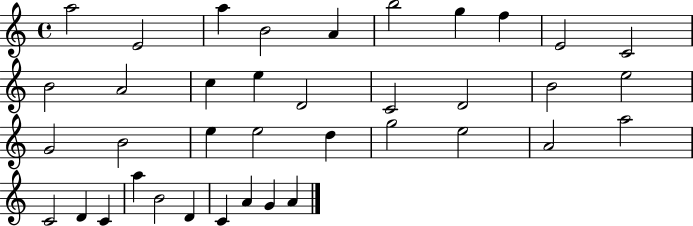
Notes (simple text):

A5/h E4/h A5/q B4/h A4/q B5/h G5/q F5/q E4/h C4/h B4/h A4/h C5/q E5/q D4/h C4/h D4/h B4/h E5/h G4/h B4/h E5/q E5/h D5/q G5/h E5/h A4/h A5/h C4/h D4/q C4/q A5/q B4/h D4/q C4/q A4/q G4/q A4/q